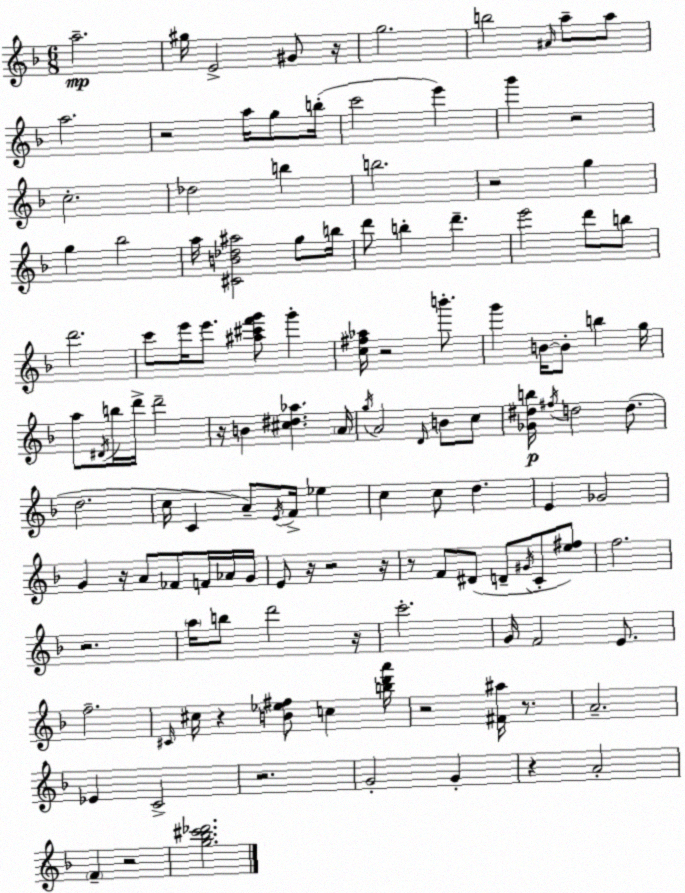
X:1
T:
M:6/8
L:1/8
K:F
!mp!!tenuto!a6 | ^g/2 !accent!E4 ^G z/2 | g6 | =b4 {^A/2} !tenuto!=a =a |
a6 | z4 a/2 g (.=b/2 | c'4 e'2) | g'2 z4 |
.c6 | _d4 =b2 | =b6 | z4 g2 |
g2 b4 | a/2 [^C=B_d^a]4 g =b/2 | d' .=b2 !tenuto!d'3 | e'4 d' =b |
d'6 | c' e'/2 e'3/2 [^a^c'f'g'] .g'2 | [c^f_a]/2 z4 .=b'3/2 | g'2 =B/2- .=B =b2 g/2 |
a {/^D/2} =b/2 !accent!=d'/2 !tenuto!=d'4 | z/2 =B2 [^c^d_a]3 =A/2 | {/g/2} A4 {D/2} =B c | !p![_G^d=b]/2 {/^f/2} =d4 (=d3/2 |
d6 | c/2 C2 !tenuto!A) {/E/2} !accent!F/2 _e2 | c2 c d3 | E2 _G4 |
G2 z/2 A _F =F/2 _A/2 G/2 | E z/2 z4 z/2 | z F (^D !tenuto!=D {/^G/2} .C [e^f]) | f6 |
z6 | a/2 =b d'4 z/2 | .c'6 | G/2 F4 E3/2 |
!tenuto!f6 | {^C/2} ^c/2 z2 [=B_e^f] =c2 [=bd'a']/2 | z4 [^F^a]/2 z3/2 | !tenuto!A6 |
_E2 !accent!C4 | z6 | .G4 .G2 | z2 .A4 |
!tenuto!F2 z4 | [gb^c'_d']6 |]